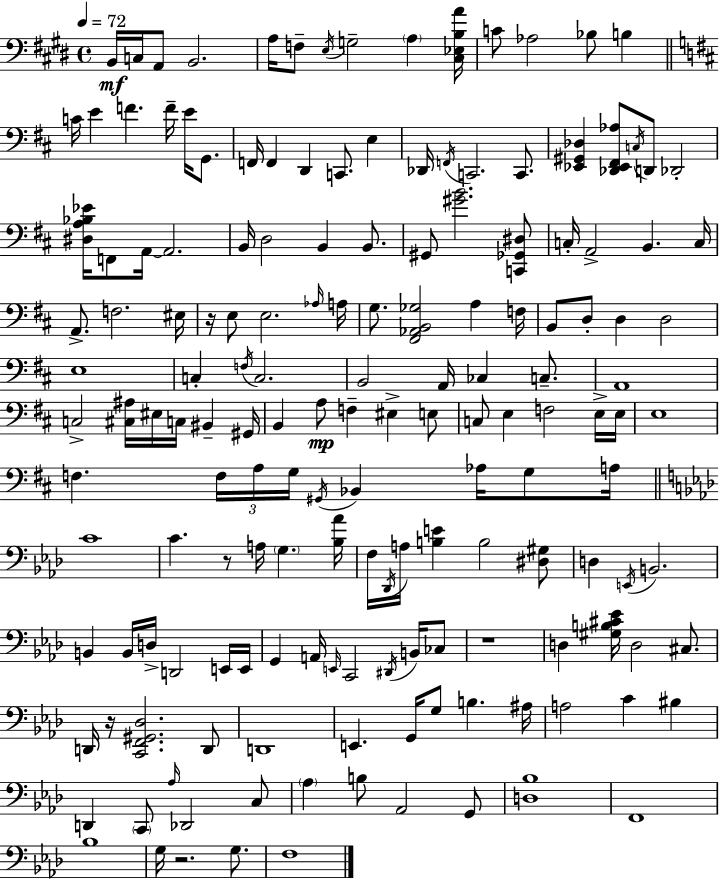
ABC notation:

X:1
T:
M:C
L:1/8
Q:1/4=72
K:E clef=bass
!mf!B,,/2 =C,/2 A,, B,,6 | A,/2 !tenuto!=F, {/E,/2} !tenuto!=G,4 A,2 [C,_E,B,A]/2 | =C _A,4 _B, =B,2 ||
K:D clef=bass
=C/2 E2 =F3 !tenuto!=F/2 E/2 G,,3/2 | =F,,/2 =F,,2 D,,2 =C,,3/2 E,2 | _D,,/2 {/=F,,/2} =C,,6 =C,,3/2 | [_E,,^G,,_D,]2 [_D,,_E,,F,,_A,] {/=C,/2} =D,, ._D,,4 |
[^D,A,_B,_E]/2 =F,, A,,/2- A,,6 | B,,/2 D,4 B,,2 B,,3/2 | ^G,, [^GB]6 [=C,,_G,,^D,] | .=C,/2 !accent!A,,4 B,,3 =C,/2 |
!accent!A,,3/2 =F,6 ^E,/2 | z/2 E, E,6 {_A,/2} =A,/2 | G,3/2 [F,,_A,,B,,_G,]4 =A,2 =F,/2 | B,, .D, D,2 D,4 |
E,8 | .=C,2 {/=F,/2} =C,6 | B,,4 A,,/2 _C,2 !tenuto!=C,3/2 | A,,8 |
!accent!=C,4 [^C,^A,]/2 ^E,/2 =C,/2 !tenuto!^B,,2 ^G,,/2 | B,,2 !mp!A, !tenuto!=F,2 !accent!^E,2 =E, | =C, E,2 =F,4 !accent!E,/2 E,/2 | E,8 |
=F,3 (3=F,/2 A,/2 G,/2 {/^G,,/2} _B,,2 _A,/2 =G, =A,/2 ||
K:Ab clef=bass
C8 | C3 z =A,/2 G,3 [B,_A]/2 | F,/2 {/D,,/2} =A,/2 [=B,=E]2 =B,4 [^D,^G,] | =D,2 {/=E,,/2} =B,,6 |
=B,,2 =B,,/2 !accent!=D,/2 =D,,4 =E,,/2 =E,,/2 | G,,2 =A,,/2 {=E,,/2} C,,4 {/^D,,/2} =B,,/2 _C, | z8 | =D,2 [^G,=B,^CE]/2 =D,4 ^C,3/2 |
=D,,/2 z/2 [C,,F,,^G,,_D,]6 =D,, | =D,,8 | =E,,3 G,,/2 G, =B,3 ^A,/2 | =A,4 C2 ^B,2 |
=D,,2 C,, {A,/2} _D,,4 C, | A,2 =B, A,,4 G,, | [=D,B,]8 | F,,8 |
B,8 | G,/2 z6 G,3/2 | F,8 |]